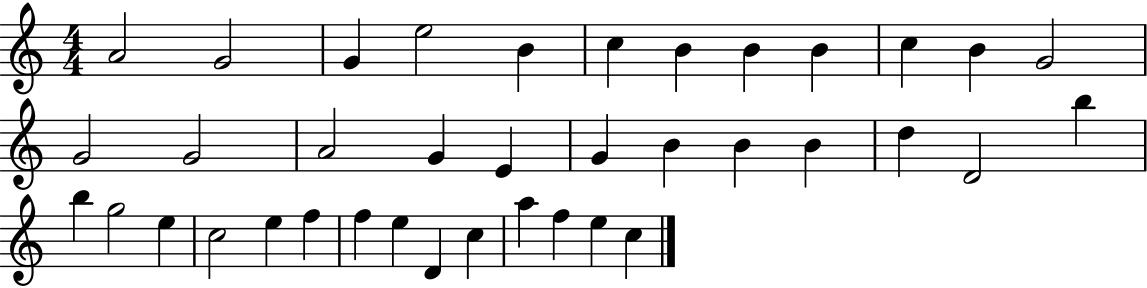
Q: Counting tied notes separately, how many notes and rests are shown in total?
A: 38